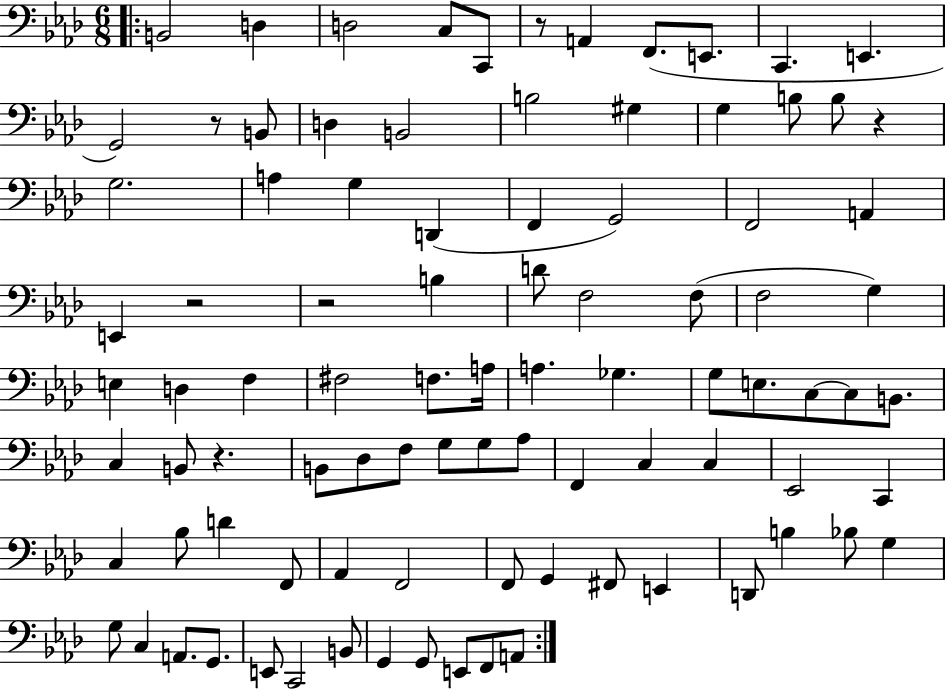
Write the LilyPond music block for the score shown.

{
  \clef bass
  \numericTimeSignature
  \time 6/8
  \key aes \major
  \repeat volta 2 { \bar ".|:" b,2 d4 | d2 c8 c,8 | r8 a,4 f,8.( e,8. | c,4. e,4. | \break g,2) r8 b,8 | d4 b,2 | b2 gis4 | g4 b8 b8 r4 | \break g2. | a4 g4 d,4( | f,4 g,2) | f,2 a,4 | \break e,4 r2 | r2 b4 | d'8 f2 f8( | f2 g4) | \break e4 d4 f4 | fis2 f8. a16 | a4. ges4. | g8 e8. c8~ c8 b,8. | \break c4 b,8 r4. | b,8 des8 f8 g8 g8 aes8 | f,4 c4 c4 | ees,2 c,4 | \break c4 bes8 d'4 f,8 | aes,4 f,2 | f,8 g,4 fis,8 e,4 | d,8 b4 bes8 g4 | \break g8 c4 a,8. g,8. | e,8 c,2 b,8 | g,4 g,8 e,8 f,8 a,8 | }
}